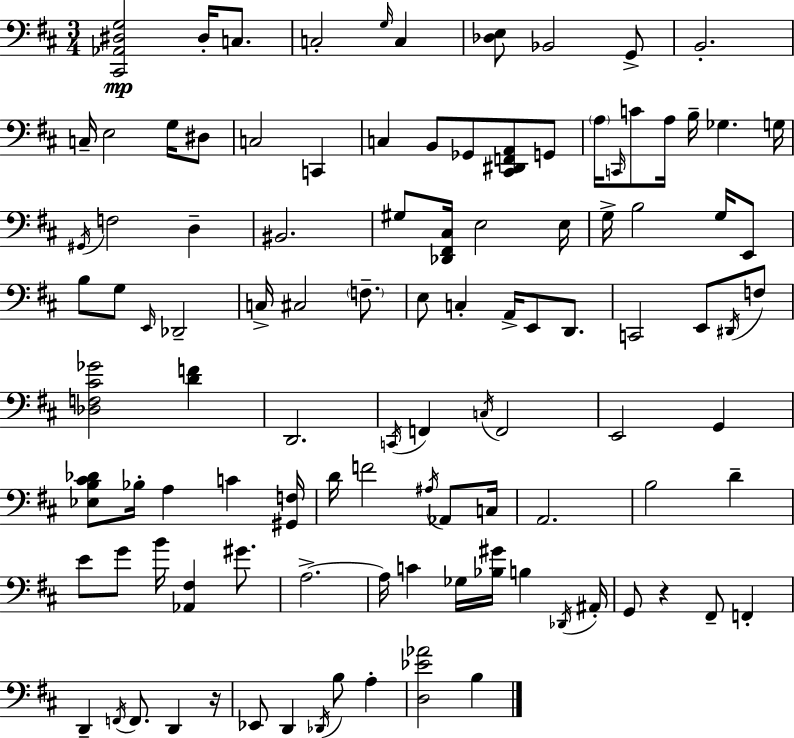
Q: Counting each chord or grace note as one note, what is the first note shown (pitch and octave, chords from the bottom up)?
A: [C#2,Ab2,D#3,G3]